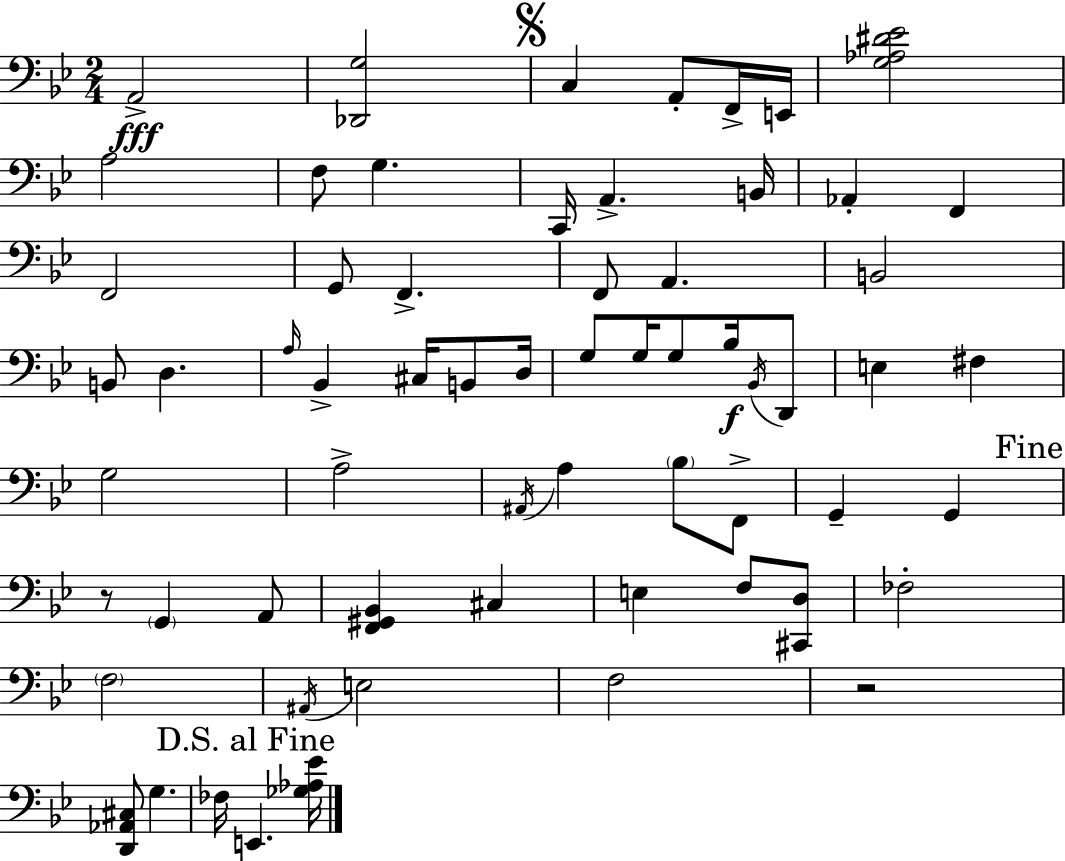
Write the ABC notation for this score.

X:1
T:
M:2/4
L:1/8
K:Bb clef=bass
!fff!!accent!A,,4 | [_D,,G,]4 !segno!| C,2 .A,, !accent!F,,/2 =E,,/2 | [G,_A,^DE]4 |
A,4 | F, G,3 | C,,/2 !accent!A,,3 =B,,/2 | ._A,,2 F,,2 |
F,,4 | G,, !accent!F,,3 | F,, A,,3 | =B,,4 |
=B,, D,3 | {A,/2} !accent!B,,2 ^C,/2 =B,, D,/2 | G, G,/2 G, !f!B,/2 {/B,,/2} D,, | =E,2 ^F,2 |
G,4 | !accent!A,4 | {/^A,,/2} =A,2 B, !accent!F,, | !tenuto!G,,2 G,,2 "^Fine"|
z G,,2 A,, | [F,,^G,,B,,]2 ^C,2 | =E,2 F, [^C,,D,] | ._F,4 |
F,4 | {/^A,,/2} =E,4 | F,4 | z4 |
[D,,_A,,^C,] G,3 | _F,/2 =E,,3 [_G,_A,_E]/2 "^D.S. al Fine"|]